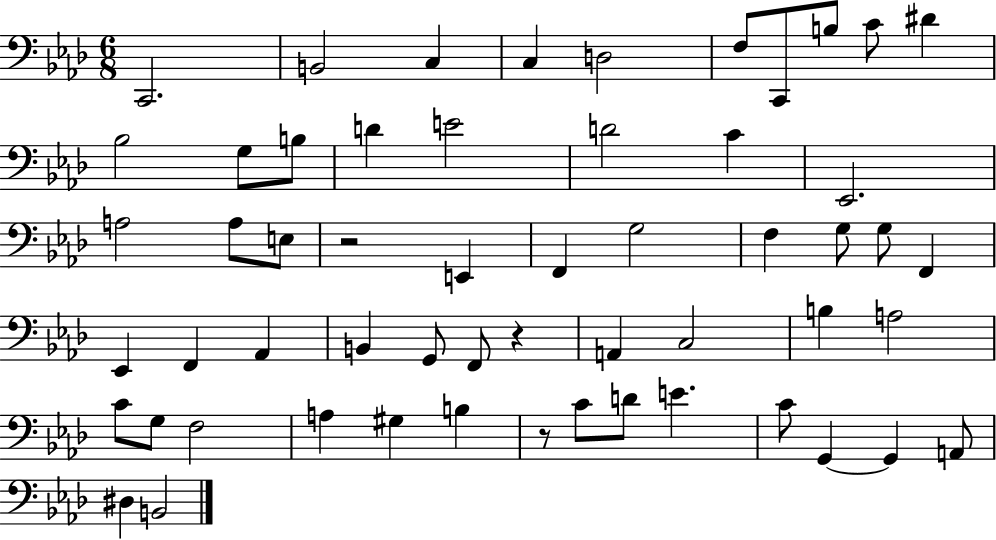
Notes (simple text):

C2/h. B2/h C3/q C3/q D3/h F3/e C2/e B3/e C4/e D#4/q Bb3/h G3/e B3/e D4/q E4/h D4/h C4/q Eb2/h. A3/h A3/e E3/e R/h E2/q F2/q G3/h F3/q G3/e G3/e F2/q Eb2/q F2/q Ab2/q B2/q G2/e F2/e R/q A2/q C3/h B3/q A3/h C4/e G3/e F3/h A3/q G#3/q B3/q R/e C4/e D4/e E4/q. C4/e G2/q G2/q A2/e D#3/q B2/h